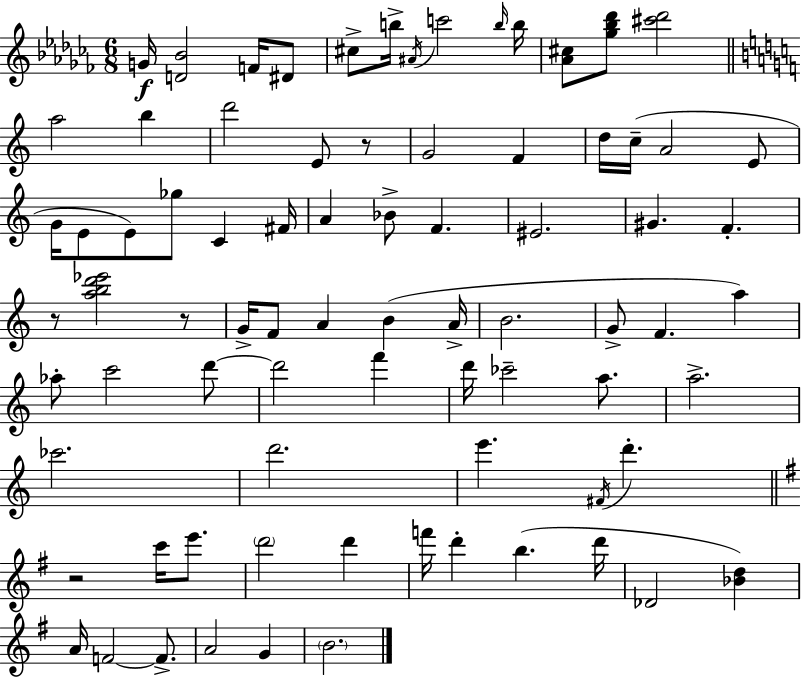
{
  \clef treble
  \numericTimeSignature
  \time 6/8
  \key aes \minor
  g'16\f <d' bes'>2 f'16 dis'8 | cis''8-> b''16-> \acciaccatura { ais'16 } c'''2 \grace { b''16 } b''16 | <aes' cis''>8 <ges'' bes'' des'''>8 <cis''' des'''>2 | \bar "||" \break \key c \major a''2 b''4 | d'''2 e'8 r8 | g'2 f'4 | d''16 c''16--( a'2 e'8 | \break g'16 e'8 e'8) ges''8 c'4 fis'16 | a'4 bes'8-> f'4. | eis'2. | gis'4. f'4.-. | \break r8 <a'' b'' d''' ees'''>2 r8 | g'16-> f'8 a'4 b'4( a'16-> | b'2. | g'8-> f'4. a''4) | \break aes''8-. c'''2 d'''8~ | d'''2 f'''4 | d'''16 ces'''2-- a''8. | a''2.-> | \break ces'''2. | d'''2. | e'''4. \acciaccatura { fis'16 } d'''4.-. | \bar "||" \break \key g \major r2 c'''16 e'''8. | \parenthesize d'''2 d'''4 | f'''16 d'''4-. b''4.( d'''16 | des'2 <bes' d''>4) | \break a'16 f'2~ f'8.-> | a'2 g'4 | \parenthesize b'2. | \bar "|."
}